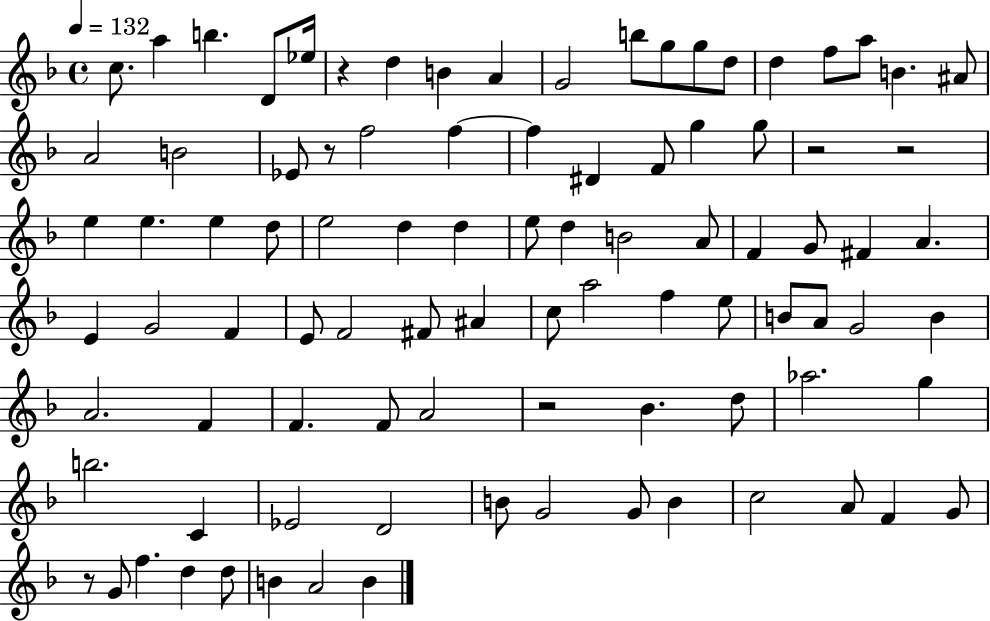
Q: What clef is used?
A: treble